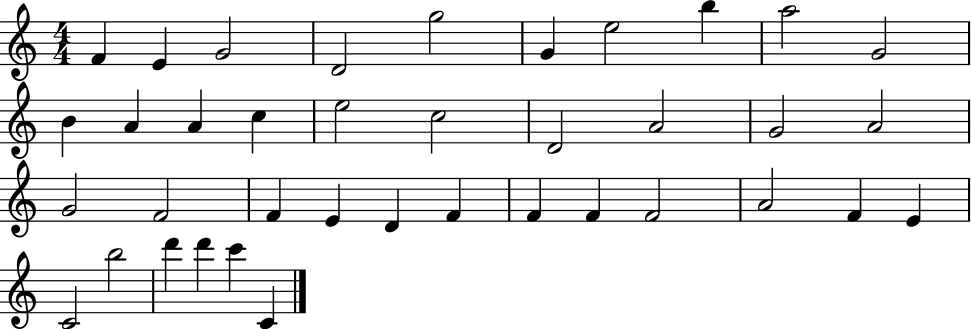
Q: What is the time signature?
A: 4/4